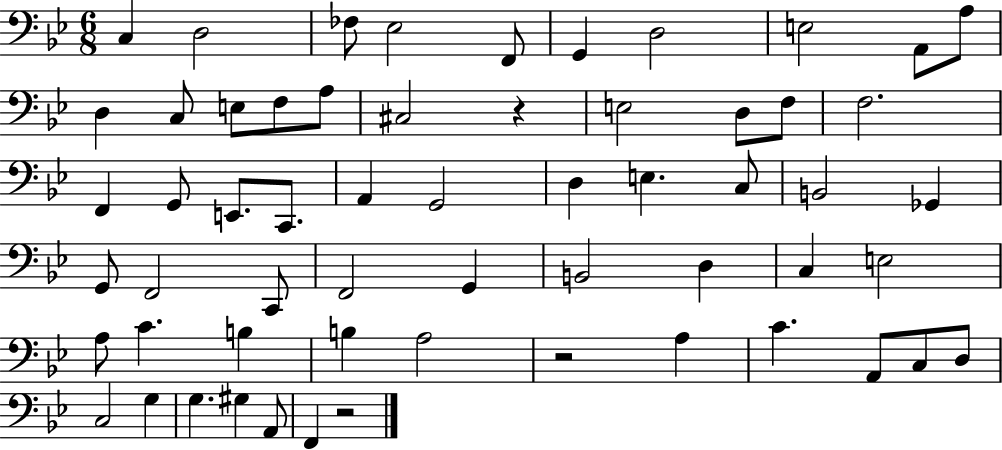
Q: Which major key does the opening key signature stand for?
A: Bb major